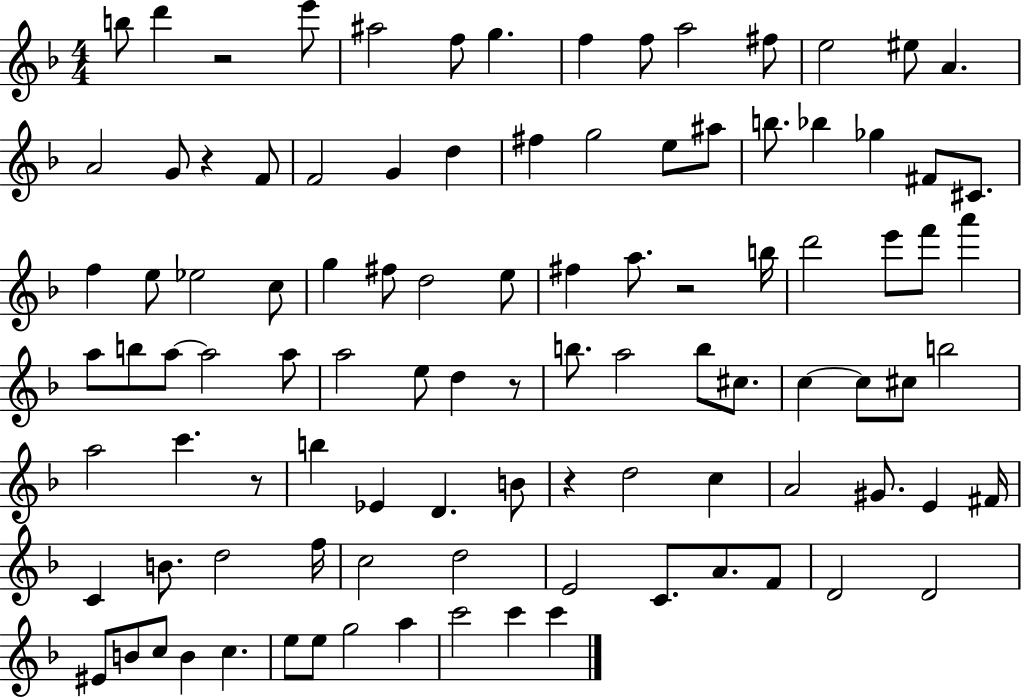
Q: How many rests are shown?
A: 6